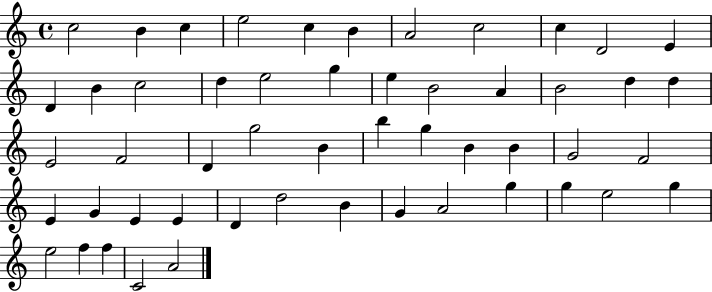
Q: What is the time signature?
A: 4/4